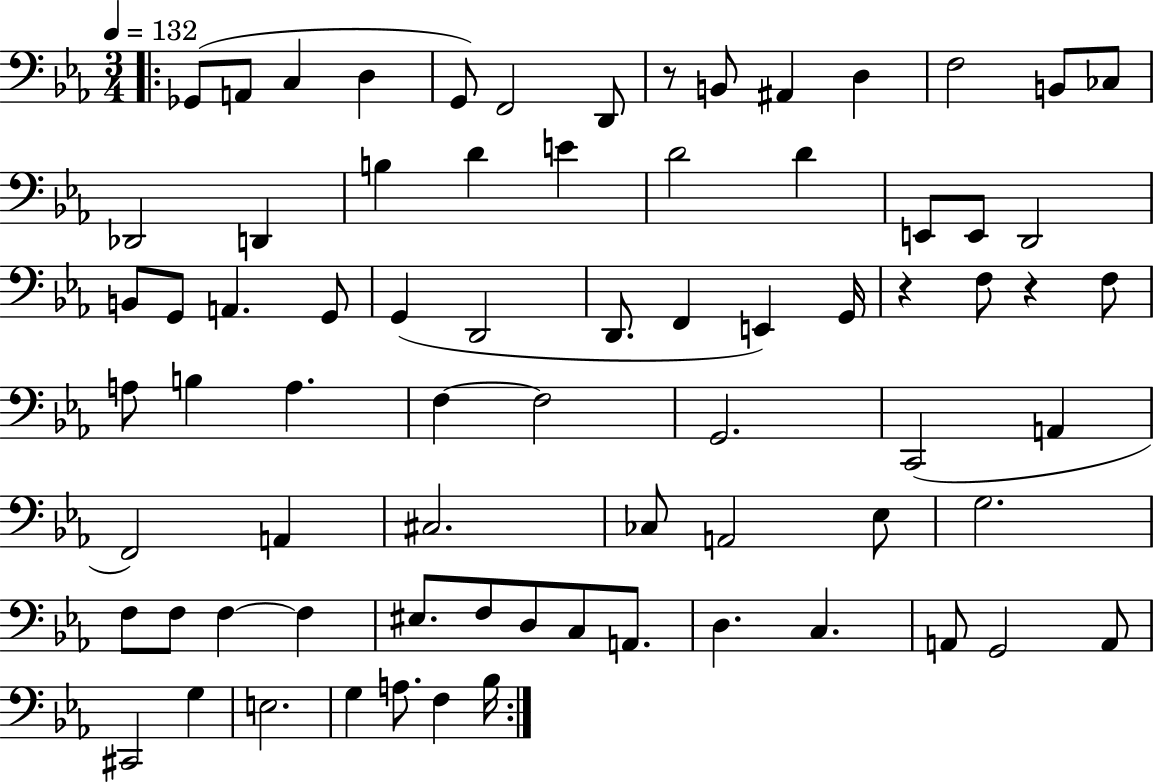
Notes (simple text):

Gb2/e A2/e C3/q D3/q G2/e F2/h D2/e R/e B2/e A#2/q D3/q F3/h B2/e Cb3/e Db2/h D2/q B3/q D4/q E4/q D4/h D4/q E2/e E2/e D2/h B2/e G2/e A2/q. G2/e G2/q D2/h D2/e. F2/q E2/q G2/s R/q F3/e R/q F3/e A3/e B3/q A3/q. F3/q F3/h G2/h. C2/h A2/q F2/h A2/q C#3/h. Cb3/e A2/h Eb3/e G3/h. F3/e F3/e F3/q F3/q E#3/e. F3/e D3/e C3/e A2/e. D3/q. C3/q. A2/e G2/h A2/e C#2/h G3/q E3/h. G3/q A3/e. F3/q Bb3/s